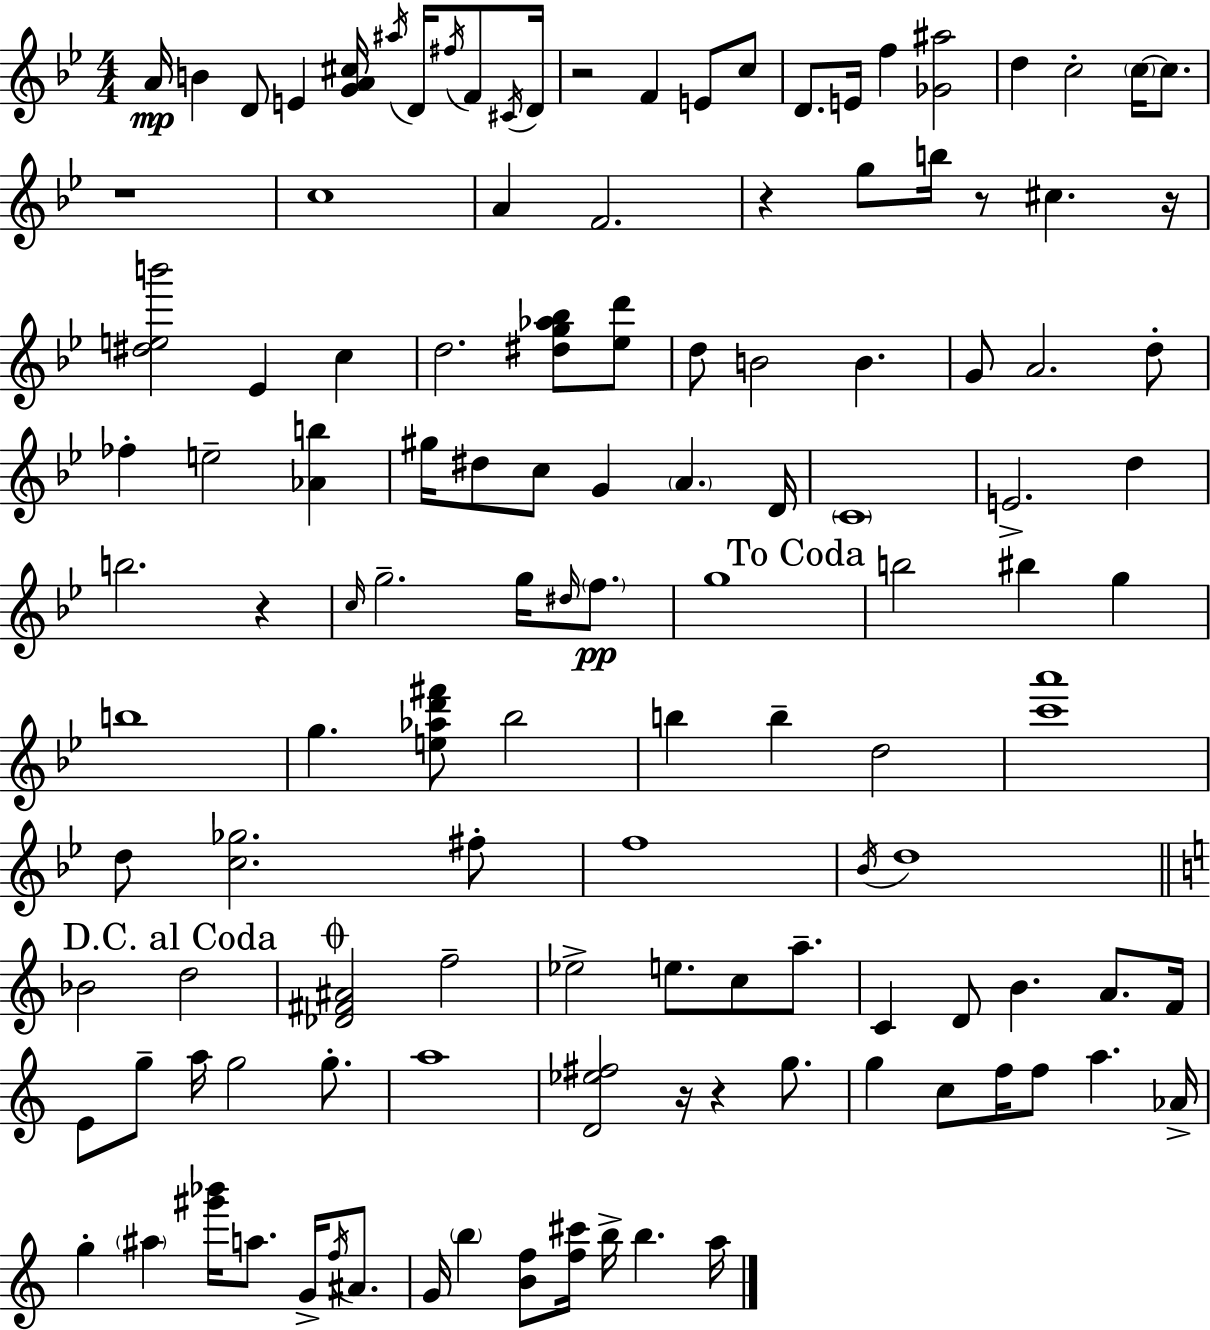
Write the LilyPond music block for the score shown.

{
  \clef treble
  \numericTimeSignature
  \time 4/4
  \key bes \major
  a'16\mp b'4 d'8 e'4 <g' a' cis''>16 \acciaccatura { ais''16 } d'16 \acciaccatura { fis''16 } f'8 \acciaccatura { cis'16 } d'16 | r2 f'4 e'8 c''8 | d'8. e'16 f''4 <ges' ais''>2 | d''4 c''2-. \parenthesize c''16~ c''8. | \break r1 | c''1 | a'4 f'2. | r4 g''8 b''16 r8 cis''4. r16 | \break <dis'' e'' b'''>2 ees'4 c''4 | d''2. <dis'' g'' aes'' bes''>8 <ees'' d'''>8 | d''8 b'2 b'4. | g'8 a'2. d''8-. | \break fes''4-. e''2-- <aes' b''>4 | gis''16 dis''8 c''8 g'4 \parenthesize a'4. d'16 | \parenthesize c'1 | e'2.-> d''4 | \break b''2. r4 | \grace { c''16 } g''2.-- g''16 \grace { dis''16 }\pp \parenthesize f''8. | g''1 | \once \override Score.RehearsalMark.break-visibility = #begin-of-line-invisible \once \override Score.RehearsalMark.self-alignment-X = #RIGHT \mark "To Coda" b''2 bis''4 g''4 | \break b''1 | g''4. <e'' aes'' d''' fis'''>8 bes''2 | b''4 b''4-- d''2 | <c''' a'''>1 | \break d''8 <c'' ges''>2. fis''8-. | f''1 | \acciaccatura { bes'16 } d''1 | \bar "||" \break \key c \major bes'2 d''2 | \once \override Score.RehearsalMark.break-visibility = #begin-of-line-invisible \once \override Score.RehearsalMark.self-alignment-X = #RIGHT \mark "D.C. al Coda" <>^\markup { \musicglyph "scripts.coda" } <des' fis' ais'>2 f''2-- | ees''2-> e''8. c''8 a''8.-- | c'4 d'8 b'4. a'8. f'16 | \break e'8 g''8-- a''16 g''2 g''8.-. | a''1 | <d' ees'' fis''>2 r16 r4 g''8. | g''4 c''8 f''16 f''8 a''4. aes'16-> | \break g''4-. \parenthesize ais''4 <gis''' bes'''>16 a''8. g'16-> \acciaccatura { f''16 } ais'8. | g'16 \parenthesize b''4 <b' f''>8 <f'' cis'''>16 b''16-> b''4. a''16 | \bar "|."
}